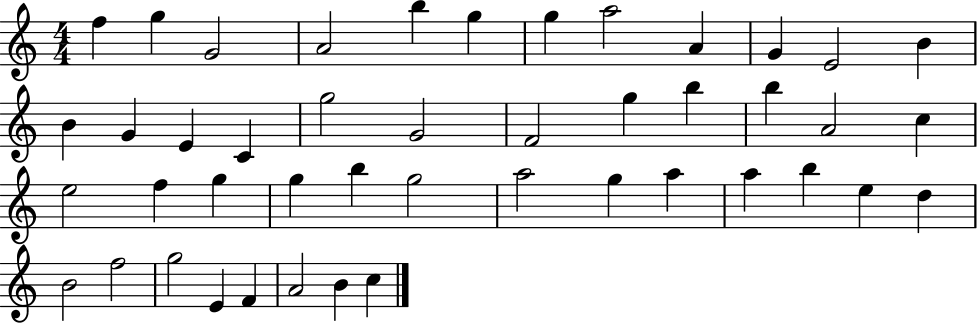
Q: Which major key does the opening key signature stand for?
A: C major